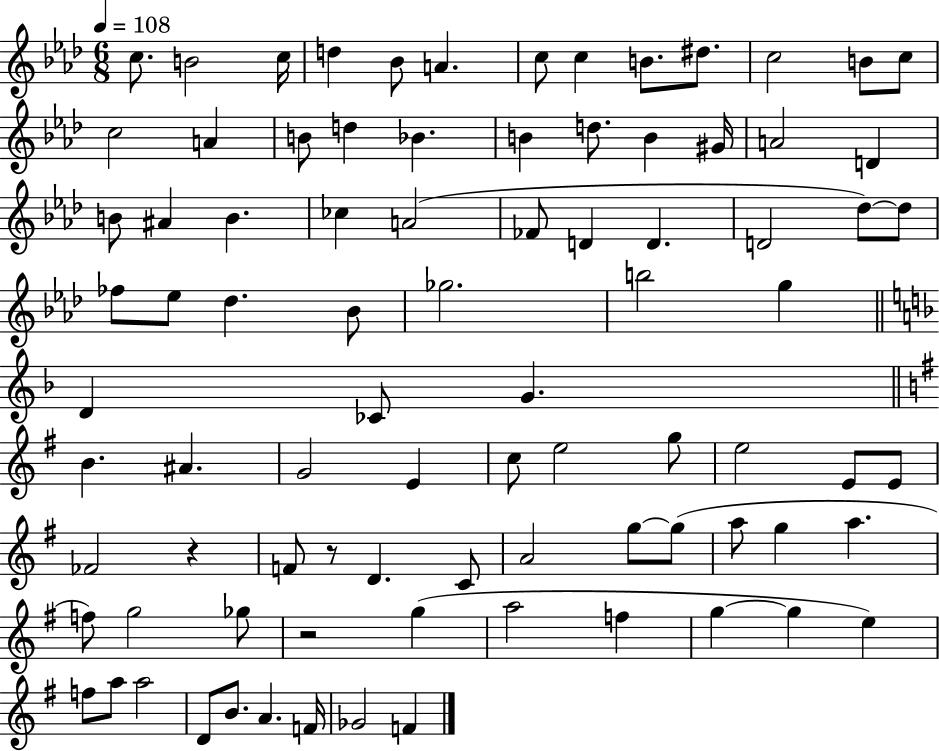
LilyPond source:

{
  \clef treble
  \numericTimeSignature
  \time 6/8
  \key aes \major
  \tempo 4 = 108
  c''8. b'2 c''16 | d''4 bes'8 a'4. | c''8 c''4 b'8. dis''8. | c''2 b'8 c''8 | \break c''2 a'4 | b'8 d''4 bes'4. | b'4 d''8. b'4 gis'16 | a'2 d'4 | \break b'8 ais'4 b'4. | ces''4 a'2( | fes'8 d'4 d'4. | d'2 des''8~) des''8 | \break fes''8 ees''8 des''4. bes'8 | ges''2. | b''2 g''4 | \bar "||" \break \key f \major d'4 ces'8 g'4. | \bar "||" \break \key e \minor b'4. ais'4. | g'2 e'4 | c''8 e''2 g''8 | e''2 e'8 e'8 | \break fes'2 r4 | f'8 r8 d'4. c'8 | a'2 g''8~ g''8( | a''8 g''4 a''4. | \break f''8) g''2 ges''8 | r2 g''4( | a''2 f''4 | g''4~ g''4 e''4) | \break f''8 a''8 a''2 | d'8 b'8. a'4. f'16 | ges'2 f'4 | \bar "|."
}